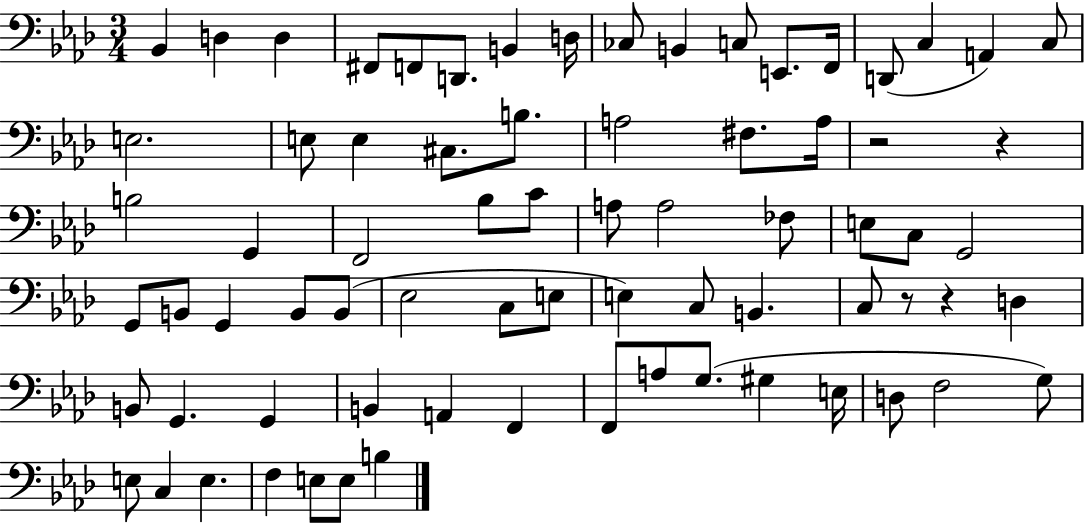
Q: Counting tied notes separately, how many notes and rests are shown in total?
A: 74